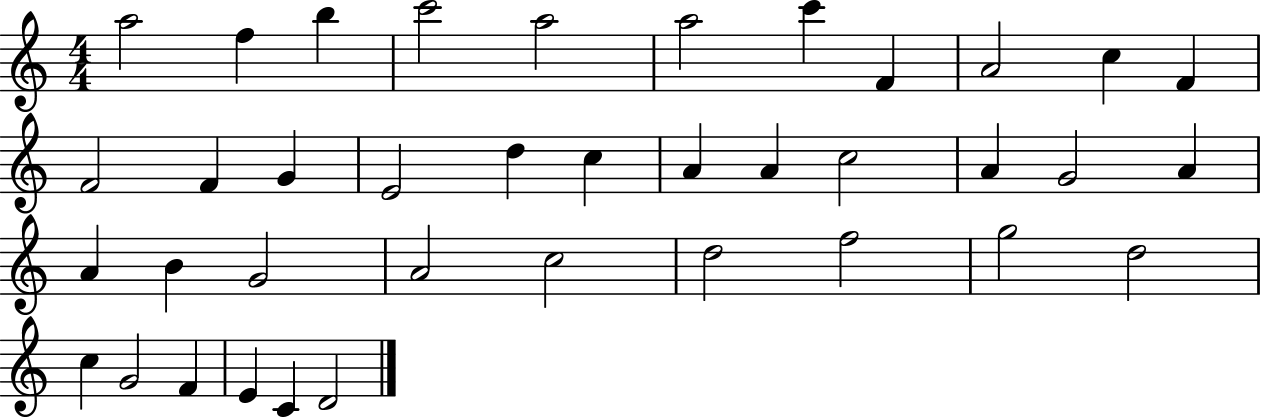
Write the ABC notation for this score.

X:1
T:
M:4/4
L:1/8
K:C
a4 f2 b2 | c'4 a4 | a4 c'2 F2 | A4 c2 F2 |
F4 F2 G2 | E4 d2 c2 | A2 A2 c4 | A2 G4 A2 |
A2 B2 G4 | A4 c4 | d4 f4 | g4 d4 |
c2 G4 F2 | E2 C2 D4 |]